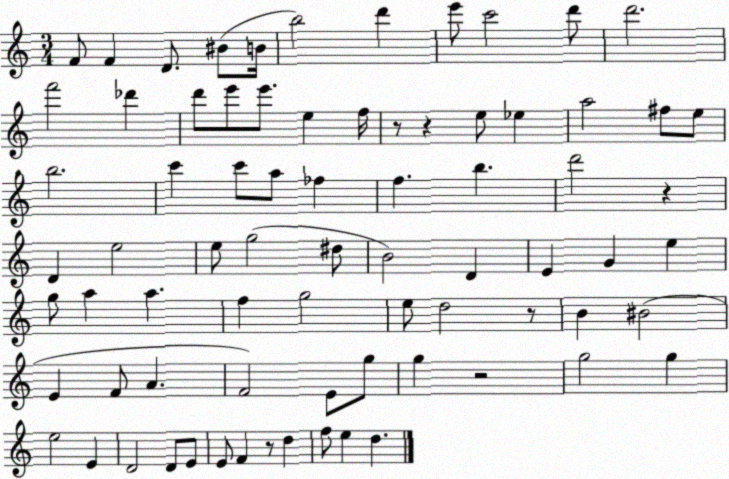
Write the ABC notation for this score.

X:1
T:
M:3/4
L:1/8
K:C
F F2 D3/2 (^B =B/2 | b4) d'2 | e' c'4 d' | d'6 |
f'4 _d'2 | d' e' e'3/2 e2 f/2 | z z2 e _e2 | a4 ^f e |
b6 | c'2 c' a _f2 | f3 b3 | d'4 z2 |
D2 e4 | e (g4 ^d | B4) D2 | E2 G2 e2 |
g a2 a3 | f2 g4 | e d4 z | B2 (^B4 |
E2 F A3 | F4) E g | g2 z4 | g4 g2 |
e4 E2 | D4 D E | E F2 z d2 | f e2 d3 |]